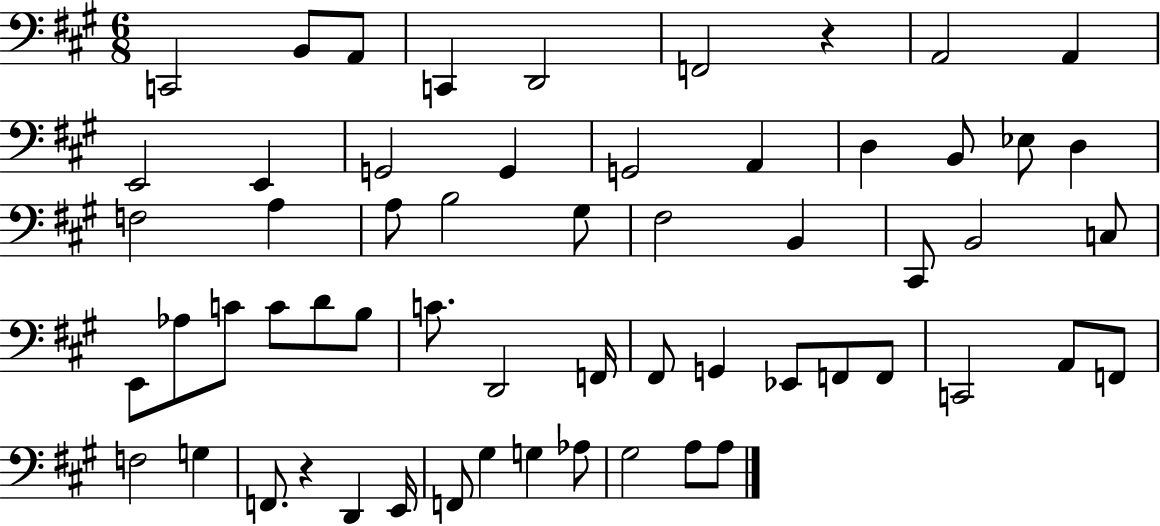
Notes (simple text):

C2/h B2/e A2/e C2/q D2/h F2/h R/q A2/h A2/q E2/h E2/q G2/h G2/q G2/h A2/q D3/q B2/e Eb3/e D3/q F3/h A3/q A3/e B3/h G#3/e F#3/h B2/q C#2/e B2/h C3/e E2/e Ab3/e C4/e C4/e D4/e B3/e C4/e. D2/h F2/s F#2/e G2/q Eb2/e F2/e F2/e C2/h A2/e F2/e F3/h G3/q F2/e. R/q D2/q E2/s F2/e G#3/q G3/q Ab3/e G#3/h A3/e A3/e